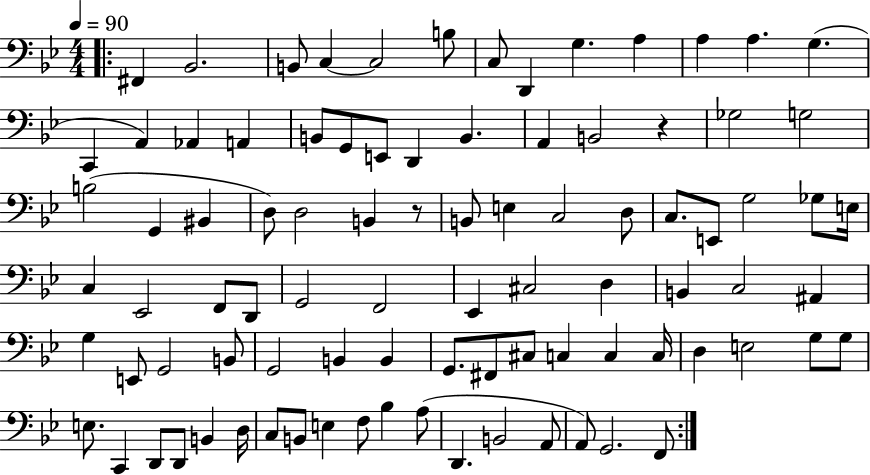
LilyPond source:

{
  \clef bass
  \numericTimeSignature
  \time 4/4
  \key bes \major
  \tempo 4 = 90
  \repeat volta 2 { \bar ".|:" fis,4 bes,2. | b,8 c4~ c2 b8 | c8 d,4 g4. a4 | a4 a4. g4.( | \break c,4 a,4) aes,4 a,4 | b,8 g,8 e,8 d,4 b,4. | a,4 b,2 r4 | ges2 g2 | \break b2( g,4 bis,4 | d8) d2 b,4 r8 | b,8 e4 c2 d8 | c8. e,8 g2 ges8 e16 | \break c4 ees,2 f,8 d,8 | g,2 f,2 | ees,4 cis2 d4 | b,4 c2 ais,4 | \break g4 e,8 g,2 b,8 | g,2 b,4 b,4 | g,8. fis,8 cis8 c4 c4 c16 | d4 e2 g8 g8 | \break e8. c,4 d,8 d,8 b,4 d16 | c8 b,8 e4 f8 bes4 a8( | d,4. b,2 a,8 | a,8) g,2. f,8 | \break }
}